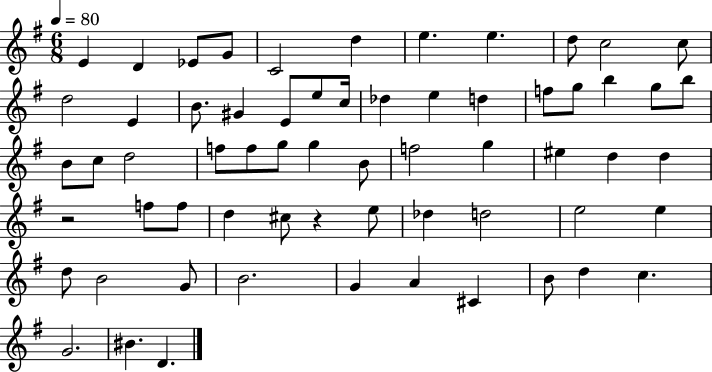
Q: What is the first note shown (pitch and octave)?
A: E4